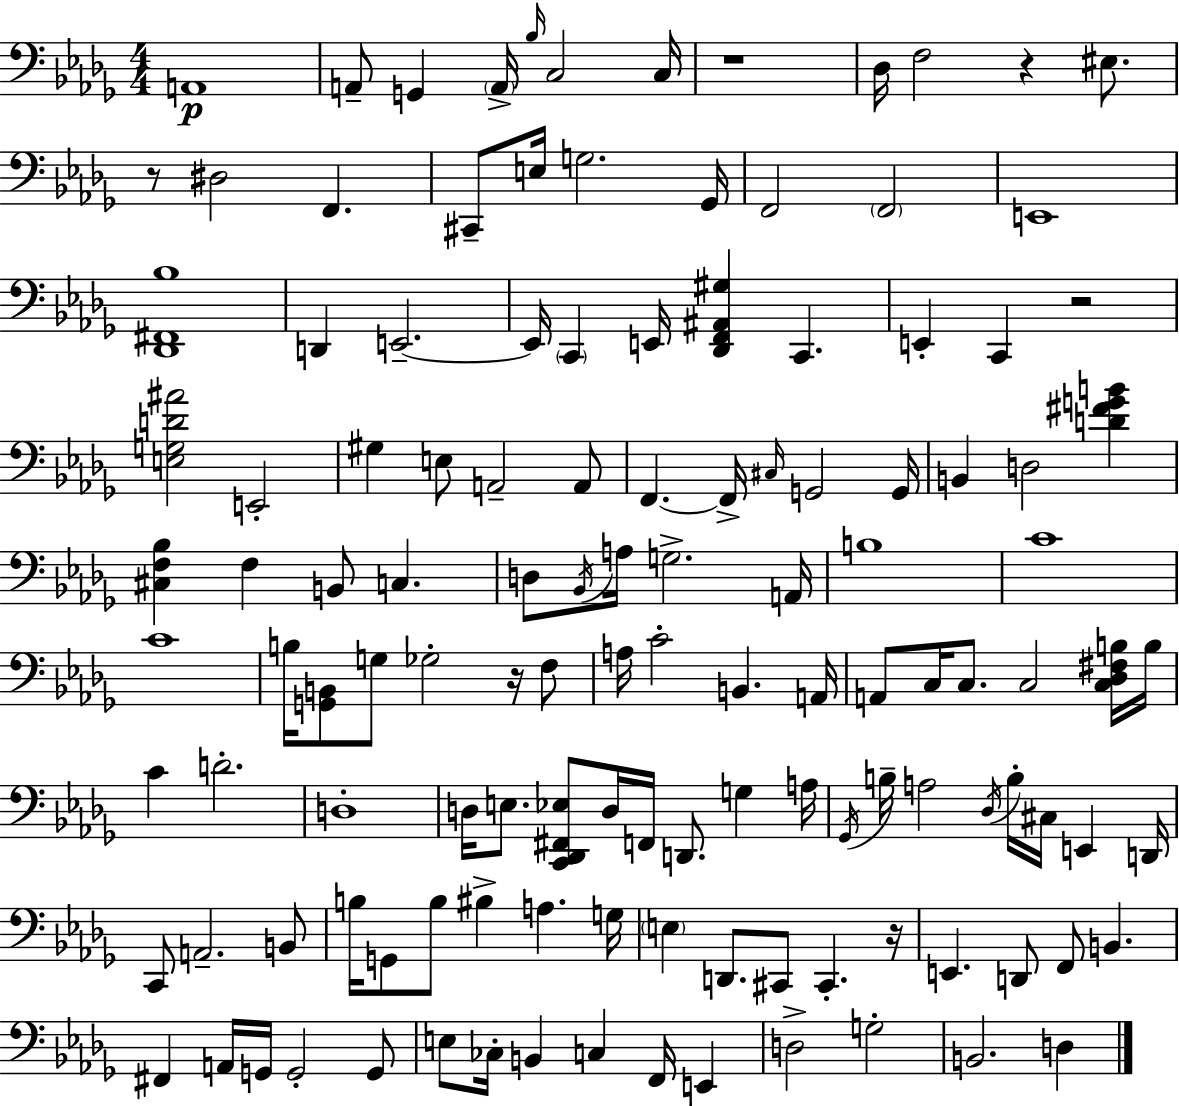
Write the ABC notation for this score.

X:1
T:
M:4/4
L:1/8
K:Bbm clef=bass
!p!=A,,8 | !tenuto!=A,, =G,,2 !accent!=A,,/2 {B,/2} C,4 C,/2 | z8 | D,/2 F,4 z2 ^E,3/2 |
z ^D,4 F,,3 | !tenuto!^C,, =E,/2 =G,6 _G,,/2 | F,,4 F,,4 | =E,,8 |
[D,,^F,,B,]8 | =D,,2 !tenuto!=E,,6- | =E,,/2 C,,2 =E,,/2 [D,,F,,^A,,^G,]2 C,,3 | .=E,,2 C,,2 z4 |
[=E,=G,=D^A]4 .=E,,4 | ^G,2 =E, !tenuto!=A,,4 =A,, | F,,3- !accent!F,,/2 {^C,/2} =G,,4 =G,,/2 | =B,,2 =D,4 [=D^F=G=B]2 |
[^C,F,B,]2 F,2 =B,, =C,3 | =D, {/B,,/2} =A,/2 !accent!=G,6 =A,,/2 | =B,8 | C8 |
C8 | =B,/2 [=G,,=B,,] =G, ._G,4 z/2 F, | =A,/2 .C4 =B,,3 =A,,/2 | =A,, C,/2 C,3/2 C,4 [C,D,^F,=B,]/2 =B,/2 |
C2 .=D6 | .=D,8 | =D,/2 =E,3/2 [C,,_D,,^F,,_E,] =D,/2 =F,,/2 =D,,3/2 =G,2 =A,/2 | {/G,,/2} !tenuto!=B,/2 =A,4 {/D,/2} .=B,/2 ^C,/2 =E,,2 =D,,/2 |
C,, !tenuto!=A,,6 =B,, | =B,/2 =G,, =B, !accent!^B,2 =A,3 =G,/2 | =E,2 =D,,3/2 ^C,, .^C,,3 z/2 | =E,,3 =D,, F,, =B,,3 |
^F,,2 =A,,/2 =G,,/2 .=G,,4 =G,, | =E, ._C,/2 =B,,2 =C,2 F,,/2 =E,,2 | !accent!=D,4 .=G,4 | =B,,6 =D,2 |]